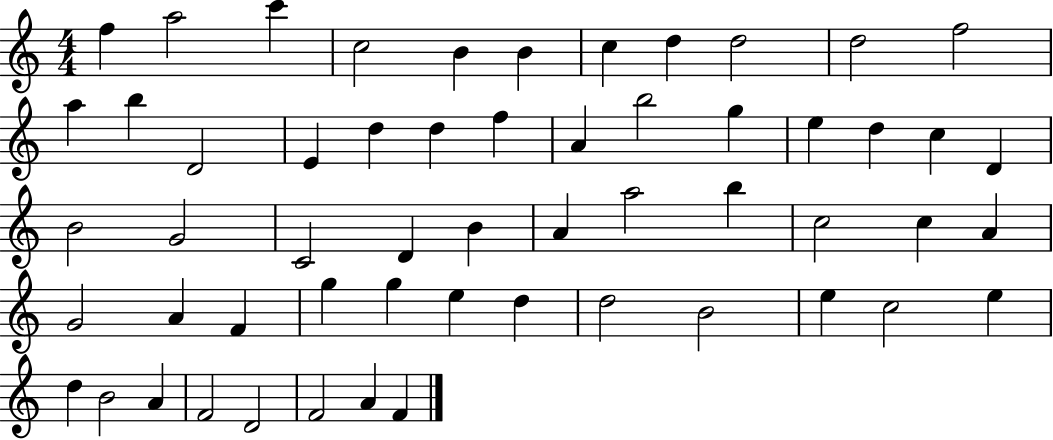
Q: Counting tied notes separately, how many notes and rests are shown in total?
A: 56